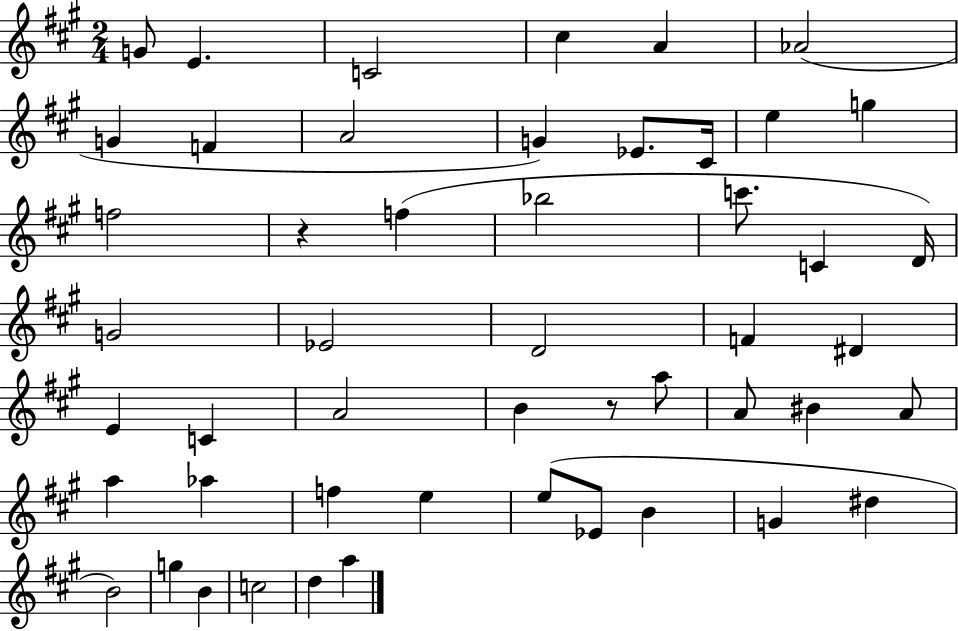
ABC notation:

X:1
T:
M:2/4
L:1/8
K:A
=G E3 | =C4 | c2 A2 | (_A4 |
=G2 =F2 | A4 | =G2) _E3/2 C/2 | e2 =g2 |
=f4 | z2 (=f2 | _b4 | =c'3/2 =C2 D/2) |
=G4 | _E4 | D4 | =F2 ^D2 |
E2 =C2 | A4 | B2 z a | A ^B2 A |
a2 _a2 | =f2 e2 | (e _E B2 | =G2 ^d2 |
B4) | =g2 B2 | =c4 | d2 a2 |]